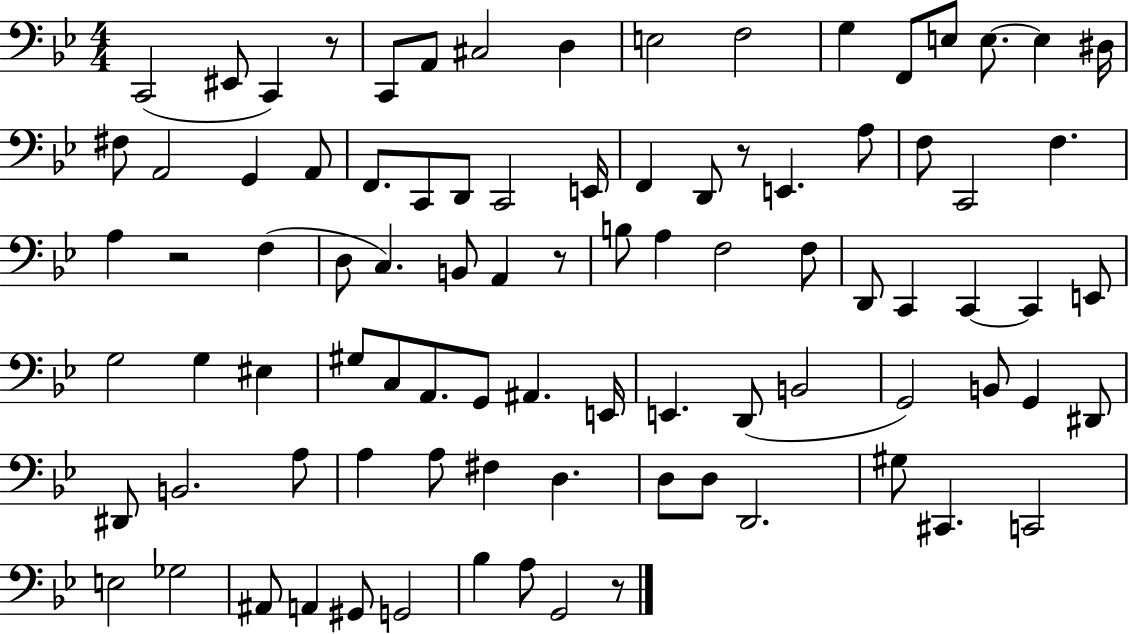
C2/h E#2/e C2/q R/e C2/e A2/e C#3/h D3/q E3/h F3/h G3/q F2/e E3/e E3/e. E3/q D#3/s F#3/e A2/h G2/q A2/e F2/e. C2/e D2/e C2/h E2/s F2/q D2/e R/e E2/q. A3/e F3/e C2/h F3/q. A3/q R/h F3/q D3/e C3/q. B2/e A2/q R/e B3/e A3/q F3/h F3/e D2/e C2/q C2/q C2/q E2/e G3/h G3/q E#3/q G#3/e C3/e A2/e. G2/e A#2/q. E2/s E2/q. D2/e B2/h G2/h B2/e G2/q D#2/e D#2/e B2/h. A3/e A3/q A3/e F#3/q D3/q. D3/e D3/e D2/h. G#3/e C#2/q. C2/h E3/h Gb3/h A#2/e A2/q G#2/e G2/h Bb3/q A3/e G2/h R/e